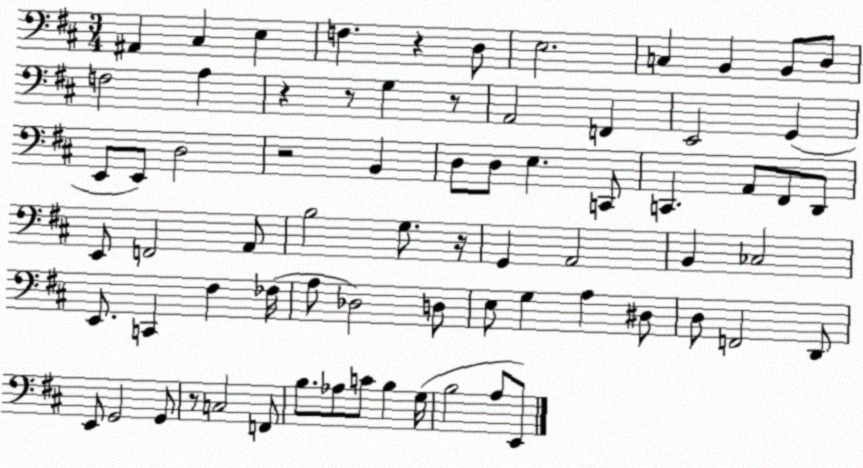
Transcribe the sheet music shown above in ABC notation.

X:1
T:
M:3/4
L:1/8
K:D clef=bass
^A,,2 C,2 E,2 | =F,3 z2 D, | E,6 | =C,2 B,,2 B,, D, |
=F,4 A,2 | z2 z G,2 z | A,,4 =F,,2 | E,,4 (G,,2 |
E,, E,,) D,4 | z4 B,,2 | D, D, E,3 =C,, | =C,,3 A,, F,, D,, |
E,, =F,,4 A,, | B,4 G,3/2 z/2 | G,,2 A,,4 | B,,2 _C,4 |
E,,3/2 =C,,2 F,2 (_F,/2 | A, _D,4) =D, | E, G,2 A,2 ^D, | D, =F,,4 D,, |
E,, G,,4 G,, | z =C,4 =F,, | B,3/2 _A, =C B,2 (G,/2 | B,4 A, E,,) |]